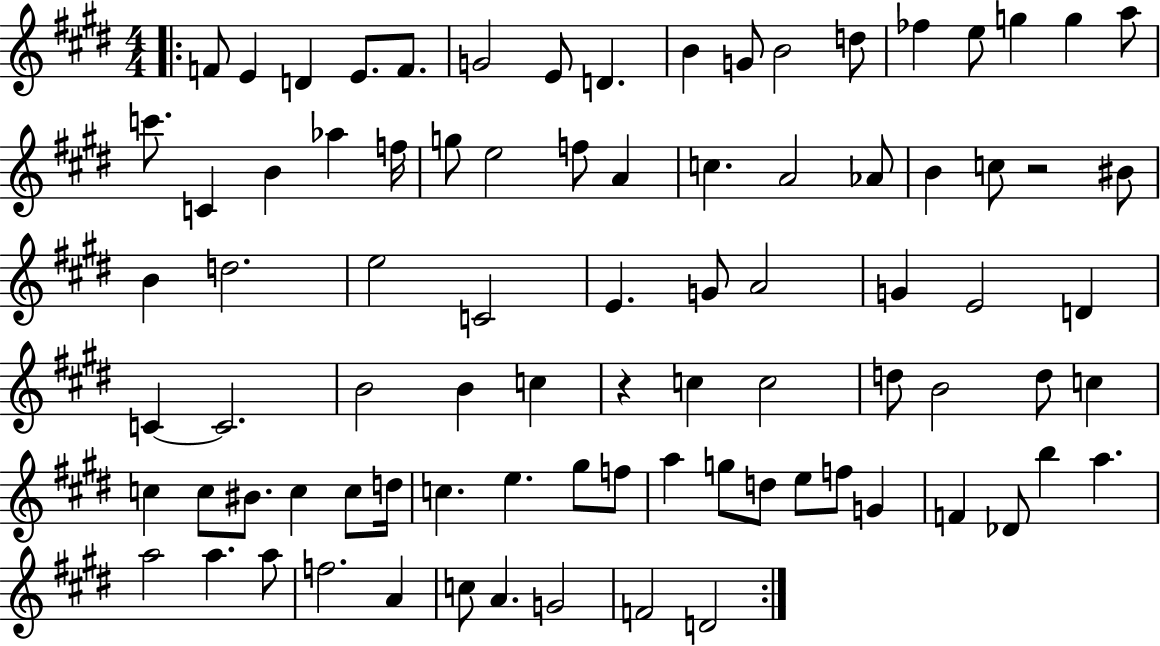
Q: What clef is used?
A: treble